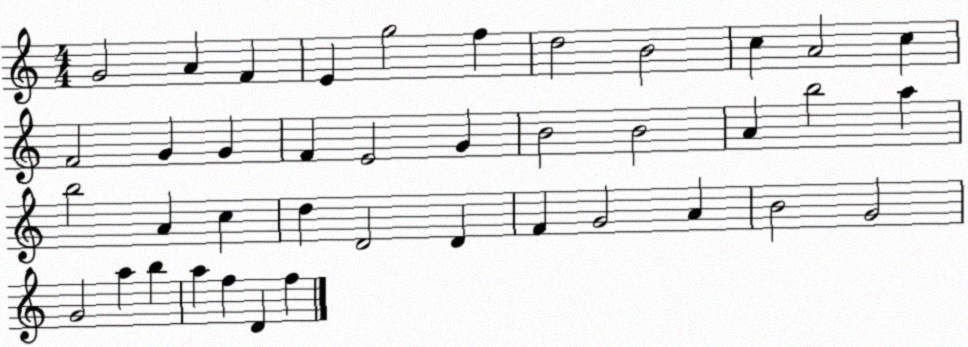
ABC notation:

X:1
T:
M:4/4
L:1/8
K:C
G4 A2 F2 | E2 g4 f2 | d4 B4 | c2 A4 c2 |
F4 G2 G2 | F2 E4 G2 | B4 B4 | A2 b4 a2 |
b4 A2 c2 | d2 D4 D2 | F2 G4 A2 | B4 G4 |
G4 a2 b2 | a2 f2 D2 f2 |]